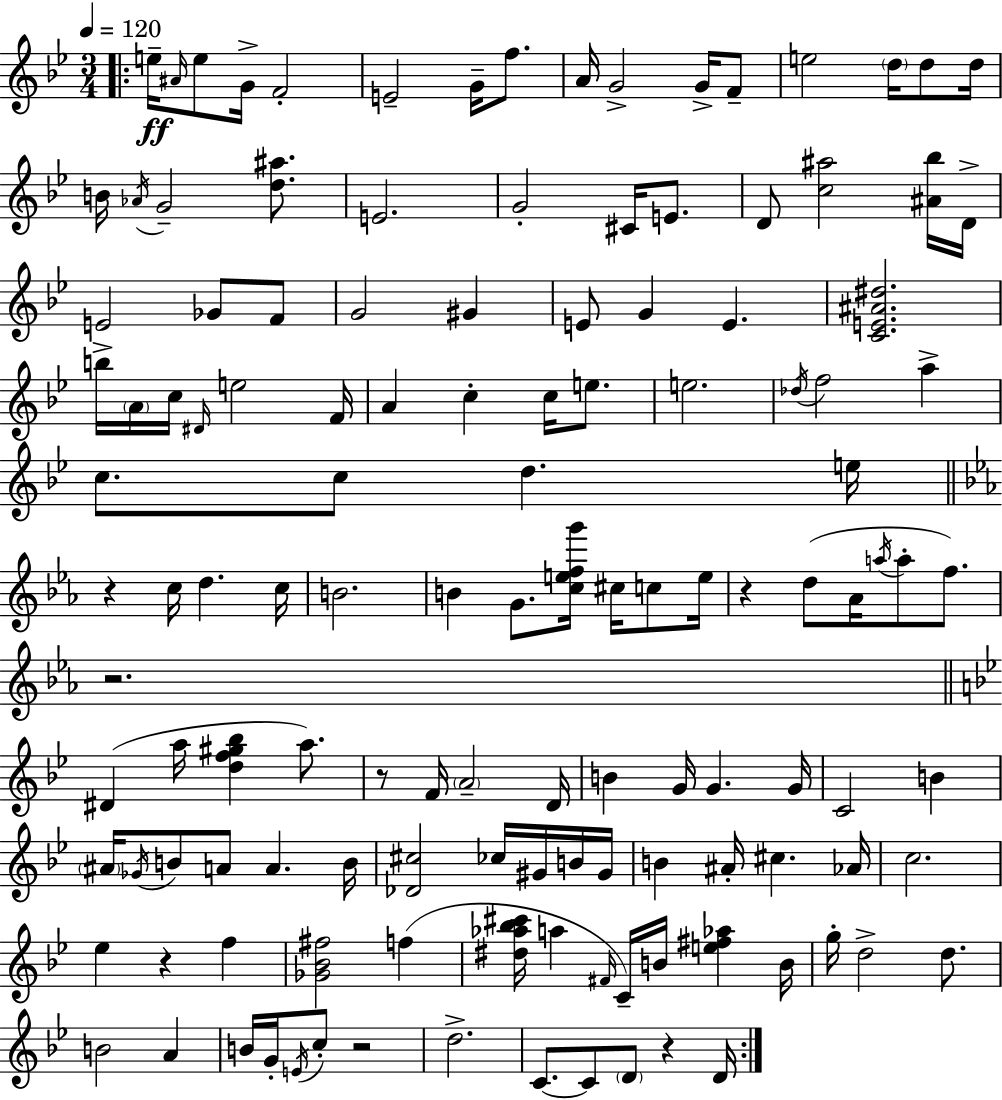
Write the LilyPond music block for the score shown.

{
  \clef treble
  \numericTimeSignature
  \time 3/4
  \key bes \major
  \tempo 4 = 120
  \repeat volta 2 { \bar ".|:" e''16--\ff \grace { ais'16 } e''8 g'16-> f'2-. | e'2-- g'16-- f''8. | a'16 g'2-> g'16-> f'8-- | e''2 \parenthesize d''16 d''8 d''16 | \break b'16 \acciaccatura { aes'16 } g'2-- <d'' ais''>8. | e'2. | g'2-. cis'16 e'8. | d'8 <c'' ais''>2 <ais' bes''>16 d'16-> | \break e'2 ges'8 f'8 | g'2 gis'4 | e'8 g'4 e'4. | <c' e' ais' dis''>2. | \break b''16-> \parenthesize a'16 c''16 \grace { dis'16 } e''2 f'16 | a'4 c''4-. c''16 e''8. | e''2. | \acciaccatura { des''16 } f''2 a''4-> | \break c''8. c''8 d''4. e''16 | \bar "||" \break \key ees \major r4 c''16 d''4. c''16 | b'2. | b'4 g'8. <c'' e'' f'' g'''>16 cis''16 c''8 e''16 | r4 d''8( aes'16 \acciaccatura { a''16 } a''8-. f''8.) | \break r2. | \bar "||" \break \key bes \major dis'4( a''16 <d'' f'' gis'' bes''>4 a''8.) | r8 f'16 \parenthesize a'2-- d'16 | b'4 g'16 g'4. g'16 | c'2 b'4 | \break \parenthesize ais'16 \acciaccatura { ges'16 } b'8 a'8 a'4. b'16 | <des' cis''>2 ces''16 gis'16 b'16 gis'16 | b'4 ais'16-. cis''4. aes'16 | c''2. | \break ees''4 r4 f''4 | <ges' bes' fis''>2 f''4( | <dis'' aes'' bes'' cis'''>16 a''4 \grace { fis'16 }) c'16-- b'16 <e'' fis'' aes''>4 b'16 | g''16-. d''2-> d''8. | \break b'2 a'4 | b'16 g'16-. \acciaccatura { e'16 } c''8-. r2 | d''2.-> | c'8.~ c'8 \parenthesize d'8 r4 d'16 | \break }
}